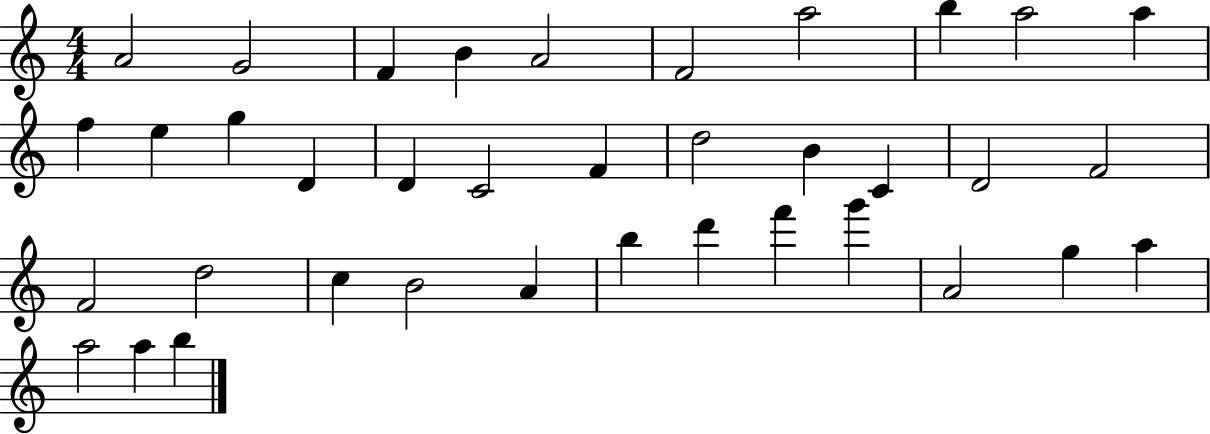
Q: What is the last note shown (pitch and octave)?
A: B5